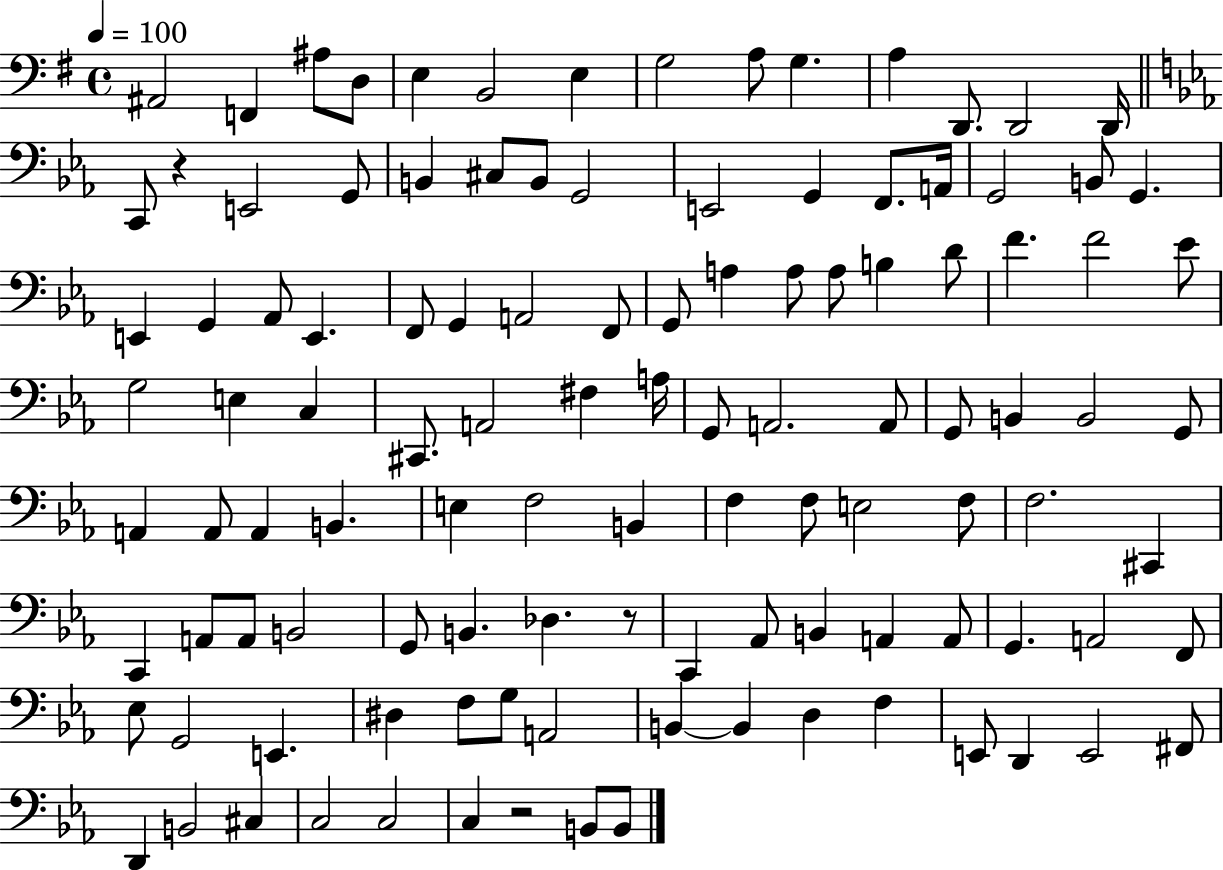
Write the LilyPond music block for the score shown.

{
  \clef bass
  \time 4/4
  \defaultTimeSignature
  \key g \major
  \tempo 4 = 100
  ais,2 f,4 ais8 d8 | e4 b,2 e4 | g2 a8 g4. | a4 d,8. d,2 d,16 | \break \bar "||" \break \key ees \major c,8 r4 e,2 g,8 | b,4 cis8 b,8 g,2 | e,2 g,4 f,8. a,16 | g,2 b,8 g,4. | \break e,4 g,4 aes,8 e,4. | f,8 g,4 a,2 f,8 | g,8 a4 a8 a8 b4 d'8 | f'4. f'2 ees'8 | \break g2 e4 c4 | cis,8. a,2 fis4 a16 | g,8 a,2. a,8 | g,8 b,4 b,2 g,8 | \break a,4 a,8 a,4 b,4. | e4 f2 b,4 | f4 f8 e2 f8 | f2. cis,4 | \break c,4 a,8 a,8 b,2 | g,8 b,4. des4. r8 | c,4 aes,8 b,4 a,4 a,8 | g,4. a,2 f,8 | \break ees8 g,2 e,4. | dis4 f8 g8 a,2 | b,4~ b,4 d4 f4 | e,8 d,4 e,2 fis,8 | \break d,4 b,2 cis4 | c2 c2 | c4 r2 b,8 b,8 | \bar "|."
}